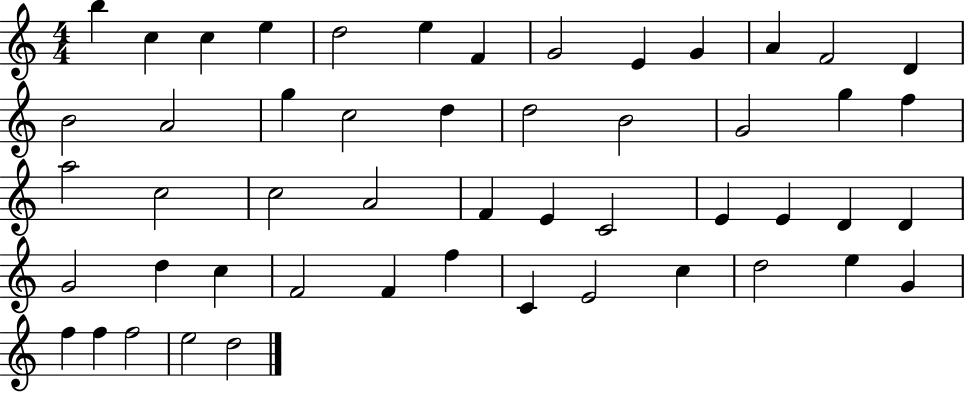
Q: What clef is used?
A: treble